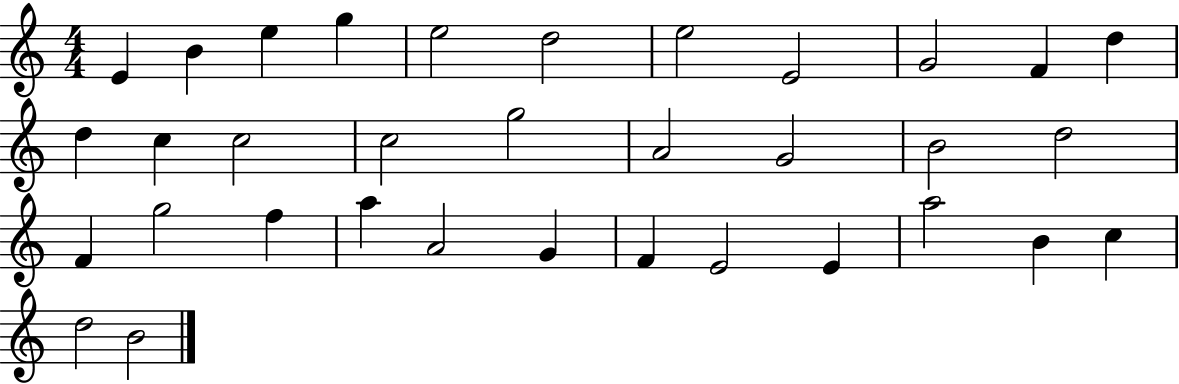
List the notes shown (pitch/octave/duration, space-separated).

E4/q B4/q E5/q G5/q E5/h D5/h E5/h E4/h G4/h F4/q D5/q D5/q C5/q C5/h C5/h G5/h A4/h G4/h B4/h D5/h F4/q G5/h F5/q A5/q A4/h G4/q F4/q E4/h E4/q A5/h B4/q C5/q D5/h B4/h